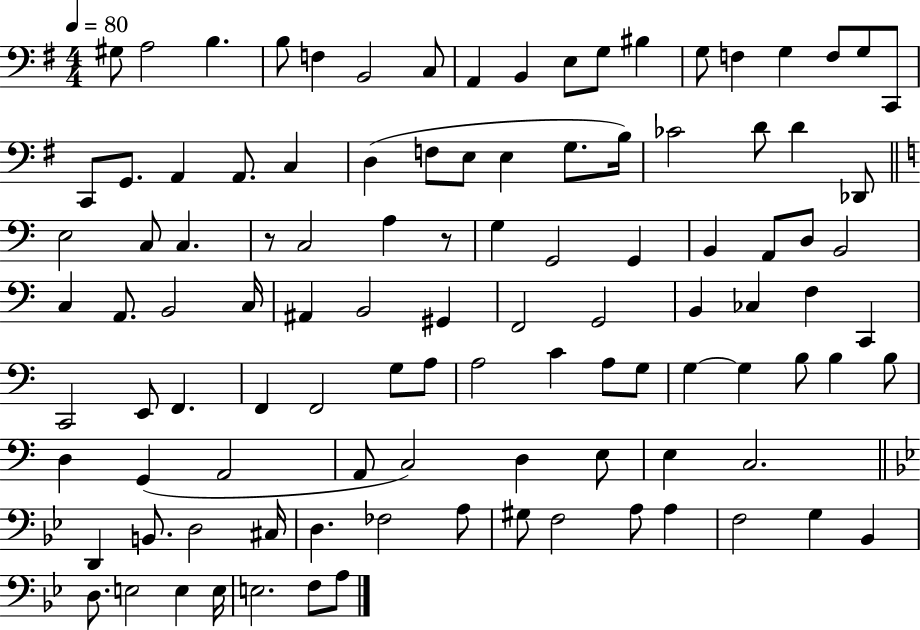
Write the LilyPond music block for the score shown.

{
  \clef bass
  \numericTimeSignature
  \time 4/4
  \key g \major
  \tempo 4 = 80
  gis8 a2 b4. | b8 f4 b,2 c8 | a,4 b,4 e8 g8 bis4 | g8 f4 g4 f8 g8 c,8 | \break c,8 g,8. a,4 a,8. c4 | d4( f8 e8 e4 g8. b16) | ces'2 d'8 d'4 des,8 | \bar "||" \break \key c \major e2 c8 c4. | r8 c2 a4 r8 | g4 g,2 g,4 | b,4 a,8 d8 b,2 | \break c4 a,8. b,2 c16 | ais,4 b,2 gis,4 | f,2 g,2 | b,4 ces4 f4 c,4 | \break c,2 e,8 f,4. | f,4 f,2 g8 a8 | a2 c'4 a8 g8 | g4~ g4 b8 b4 b8 | \break d4 g,4( a,2 | a,8 c2) d4 e8 | e4 c2. | \bar "||" \break \key bes \major d,4 b,8. d2 cis16 | d4. fes2 a8 | gis8 f2 a8 a4 | f2 g4 bes,4 | \break d8. e2 e4 e16 | e2. f8 a8 | \bar "|."
}